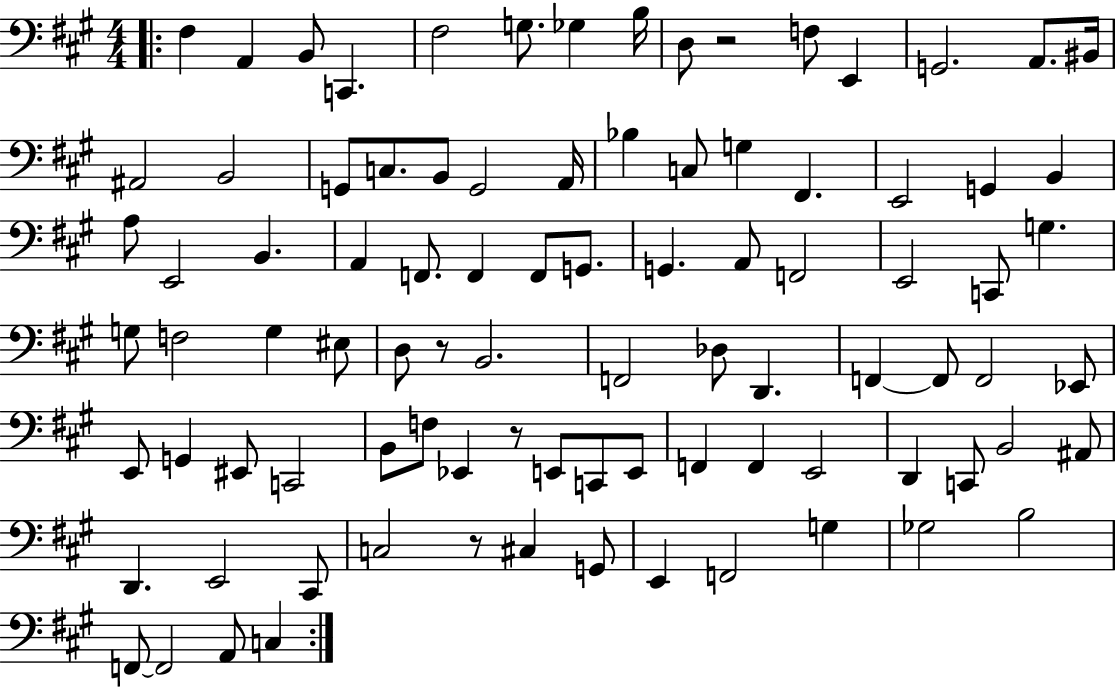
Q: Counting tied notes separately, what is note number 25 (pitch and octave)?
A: F#2